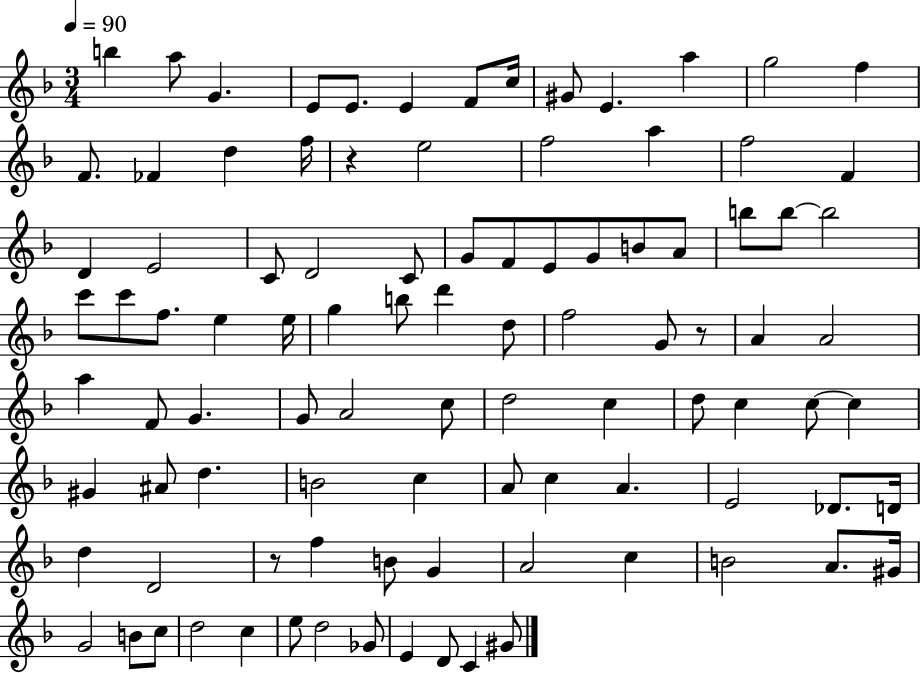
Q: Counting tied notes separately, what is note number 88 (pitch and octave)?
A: E5